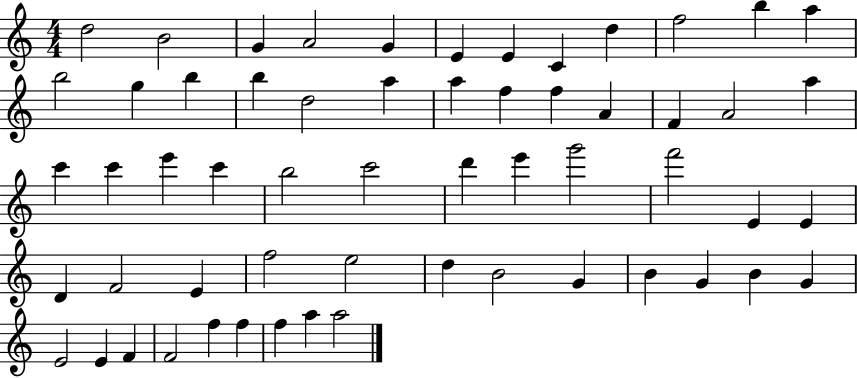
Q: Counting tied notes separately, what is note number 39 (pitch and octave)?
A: F4